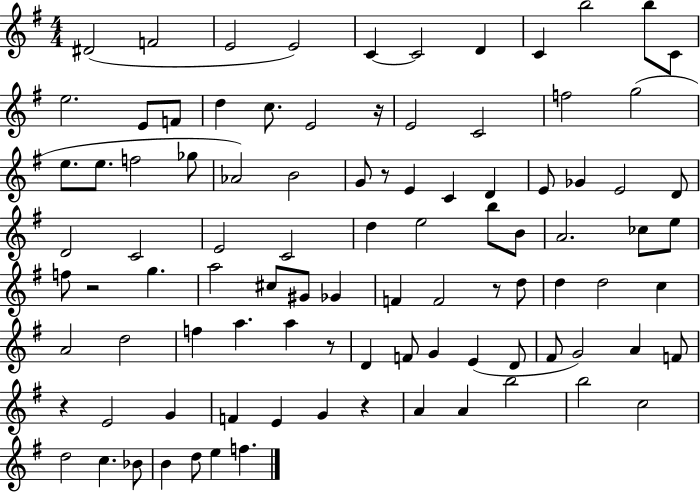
D#4/h F4/h E4/h E4/h C4/q C4/h D4/q C4/q B5/h B5/e C4/e E5/h. E4/e F4/e D5/q C5/e. E4/h R/s E4/h C4/h F5/h G5/h E5/e. E5/e. F5/h Gb5/e Ab4/h B4/h G4/e R/e E4/q C4/q D4/q E4/e Gb4/q E4/h D4/e D4/h C4/h E4/h C4/h D5/q E5/h B5/e B4/e A4/h. Cb5/e E5/e F5/e R/h G5/q. A5/h C#5/e G#4/e Gb4/q F4/q F4/h R/e D5/e D5/q D5/h C5/q A4/h D5/h F5/q A5/q. A5/q R/e D4/q F4/e G4/q E4/q D4/e F#4/e G4/h A4/q F4/e R/q E4/h G4/q F4/q E4/q G4/q R/q A4/q A4/q B5/h B5/h C5/h D5/h C5/q. Bb4/e B4/q D5/e E5/q F5/q.